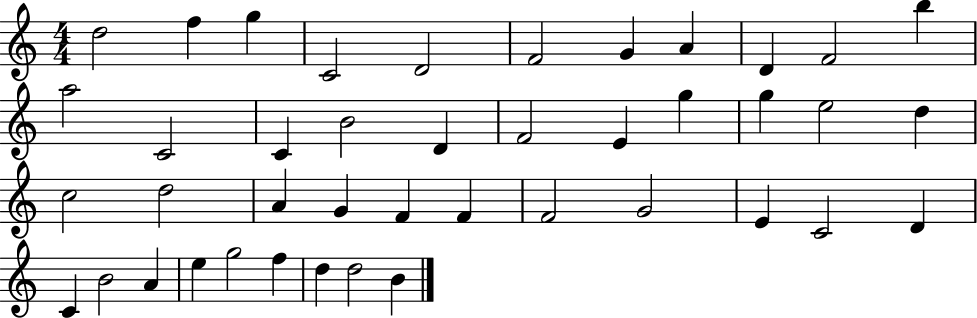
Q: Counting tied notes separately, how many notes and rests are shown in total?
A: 42